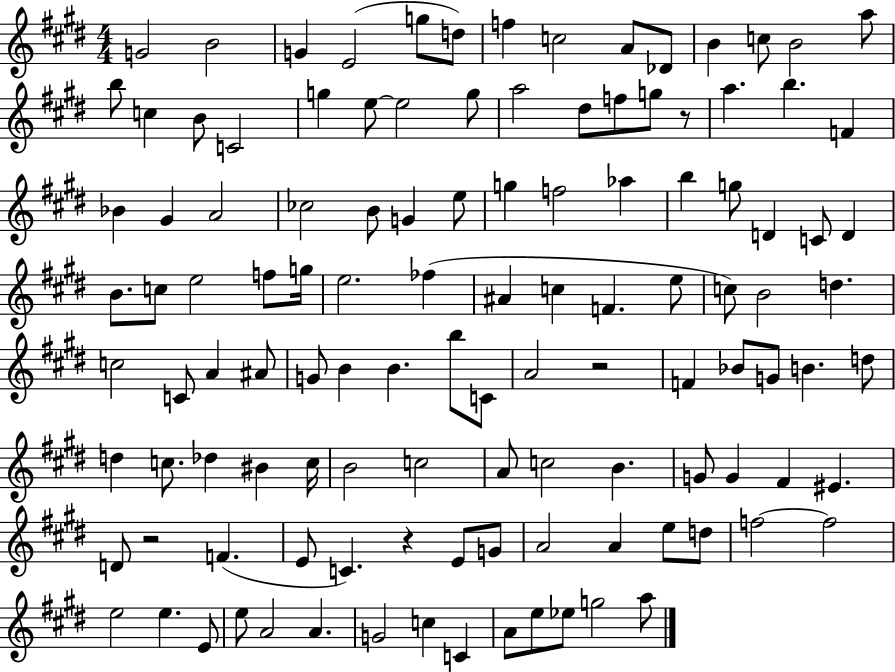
{
  \clef treble
  \numericTimeSignature
  \time 4/4
  \key e \major
  g'2 b'2 | g'4 e'2( g''8 d''8) | f''4 c''2 a'8 des'8 | b'4 c''8 b'2 a''8 | \break b''8 c''4 b'8 c'2 | g''4 e''8~ e''2 g''8 | a''2 dis''8 f''8 g''8 r8 | a''4. b''4. f'4 | \break bes'4 gis'4 a'2 | ces''2 b'8 g'4 e''8 | g''4 f''2 aes''4 | b''4 g''8 d'4 c'8 d'4 | \break b'8. c''8 e''2 f''8 g''16 | e''2. fes''4( | ais'4 c''4 f'4. e''8 | c''8) b'2 d''4. | \break c''2 c'8 a'4 ais'8 | g'8 b'4 b'4. b''8 c'8 | a'2 r2 | f'4 bes'8 g'8 b'4. d''8 | \break d''4 c''8. des''4 bis'4 c''16 | b'2 c''2 | a'8 c''2 b'4. | g'8 g'4 fis'4 eis'4. | \break d'8 r2 f'4.( | e'8 c'4.) r4 e'8 g'8 | a'2 a'4 e''8 d''8 | f''2~ f''2 | \break e''2 e''4. e'8 | e''8 a'2 a'4. | g'2 c''4 c'4 | a'8 e''8 ees''8 g''2 a''8 | \break \bar "|."
}